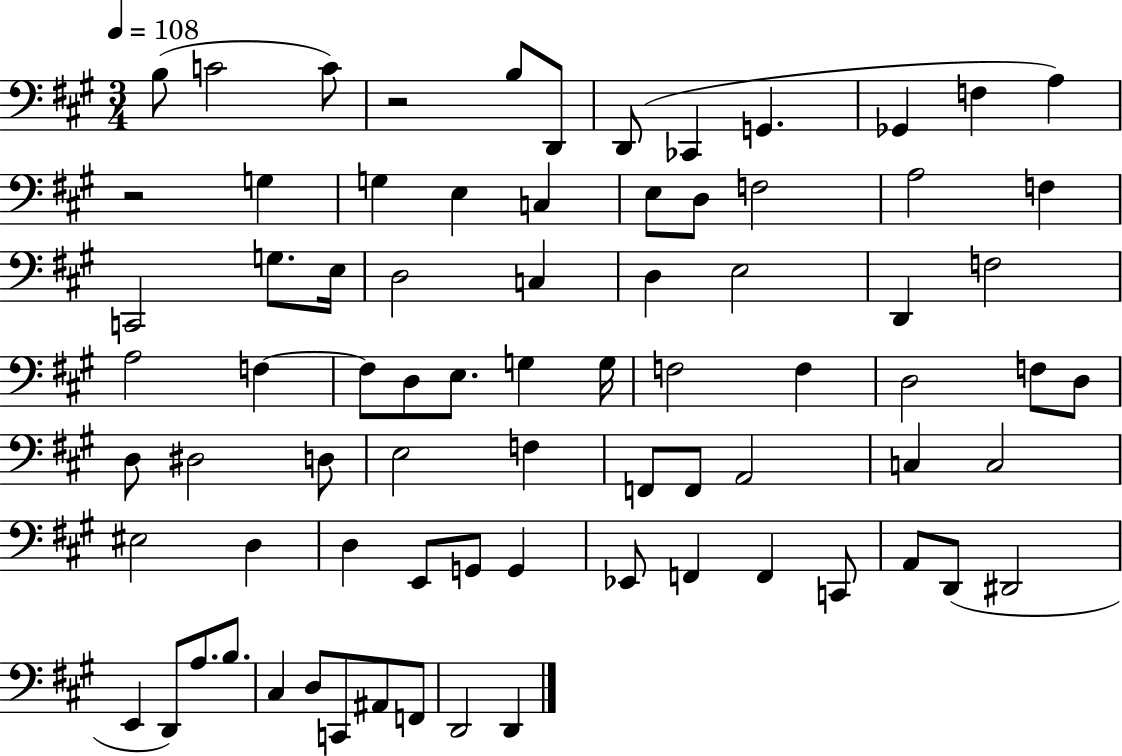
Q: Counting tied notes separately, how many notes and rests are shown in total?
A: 77